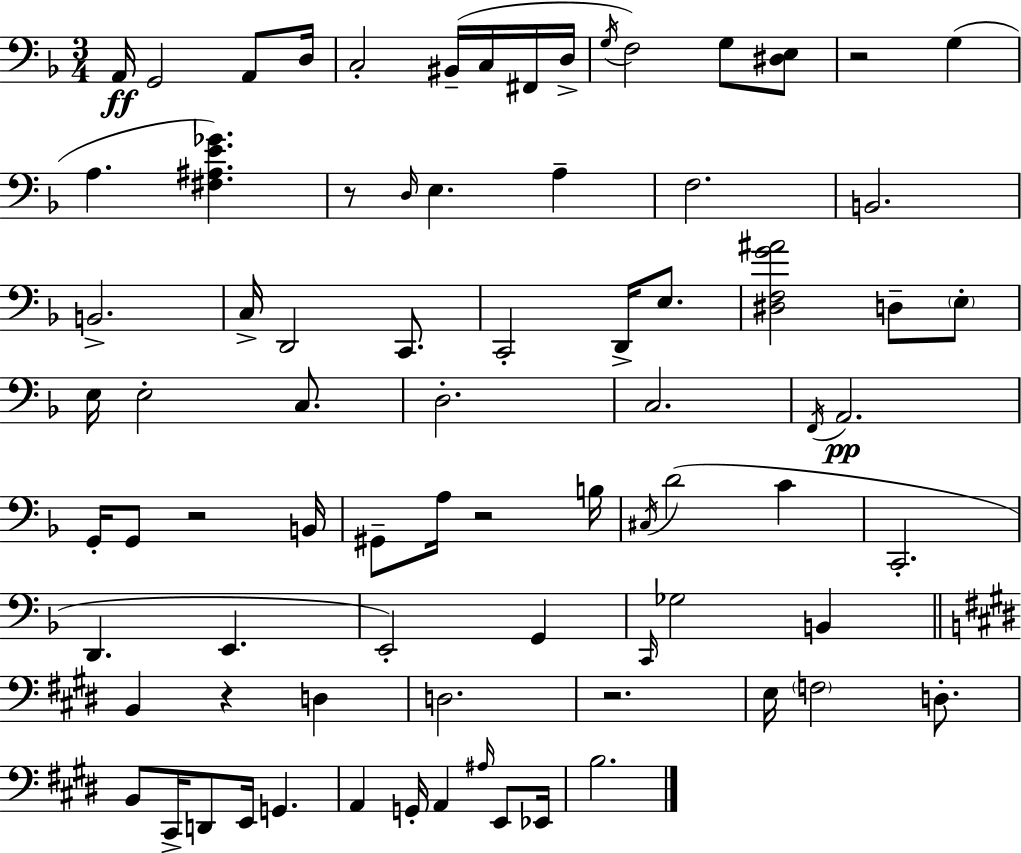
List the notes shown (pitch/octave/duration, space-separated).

A2/s G2/h A2/e D3/s C3/h B#2/s C3/s F#2/s D3/s {G3/s} F3/h G3/e [D#3,E3]/e R/h G3/q A3/q. [F#3,A#3,E4,Gb4]/q. R/e {D3/s} E3/q. A3/q F3/h. B2/h. B2/h. C3/s D2/h C2/e. C2/h D2/s E3/e. [D#3,F3,G4,A#4]/h D3/e E3/e E3/s E3/h C3/e. D3/h. C3/h. {F2/s} A2/h. G2/s G2/e R/h B2/s G#2/e A3/s R/h B3/s {C#3/s} D4/h C4/q C2/h. D2/q. E2/q. E2/h G2/q {C2/s} Gb3/h B2/q B2/q R/q D3/q D3/h. R/h. E3/s F3/h D3/e. B2/e C#2/s D2/e E2/s G2/q. A2/q G2/s A2/q {A#3/s} E2/e Eb2/s B3/h.